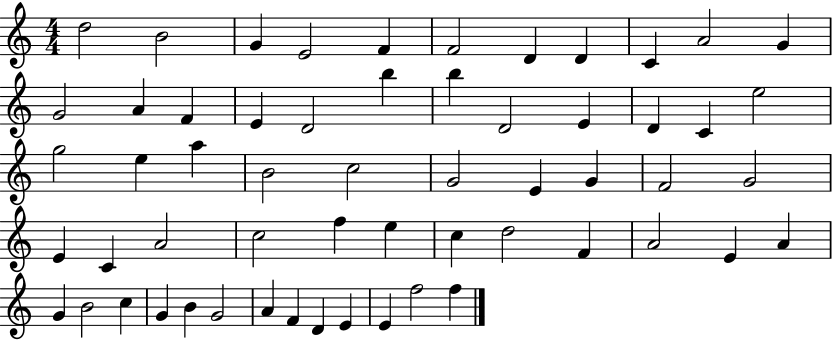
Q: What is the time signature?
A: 4/4